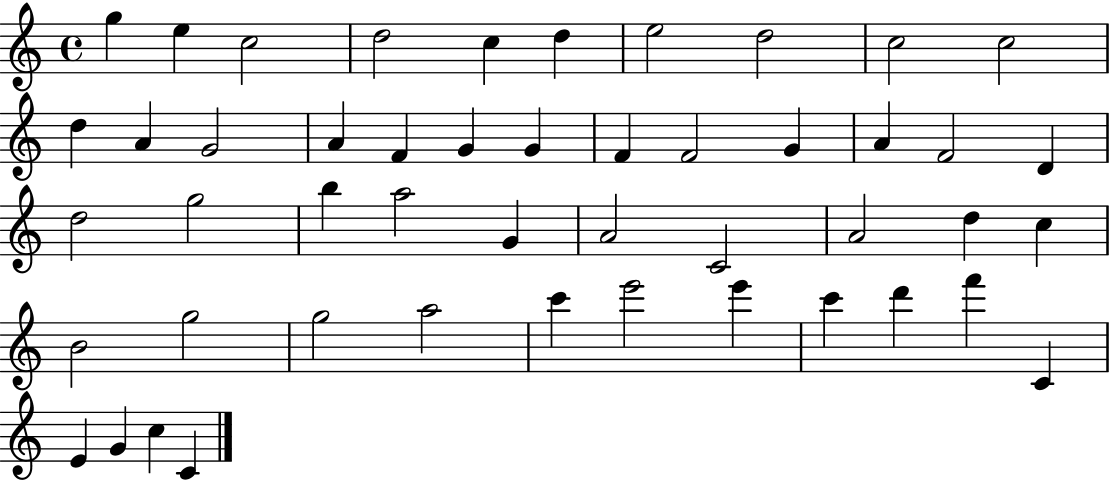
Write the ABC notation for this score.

X:1
T:
M:C
L:1/8
K:C
g2 e2 c4 | d4 c2 d2 | e4 d4 | c4 c4 |
d2 A2 G4 | A2 F2 G2 G2 | F2 F4 G2 | A2 F4 D2 |
d4 g4 | b2 a4 G2 | A4 C4 | A4 d2 c2 |
B4 g4 | g4 a4 | c'2 e'4 e'2 | c'2 d'2 f'2 C2 |
E2 G2 c2 C2 |]